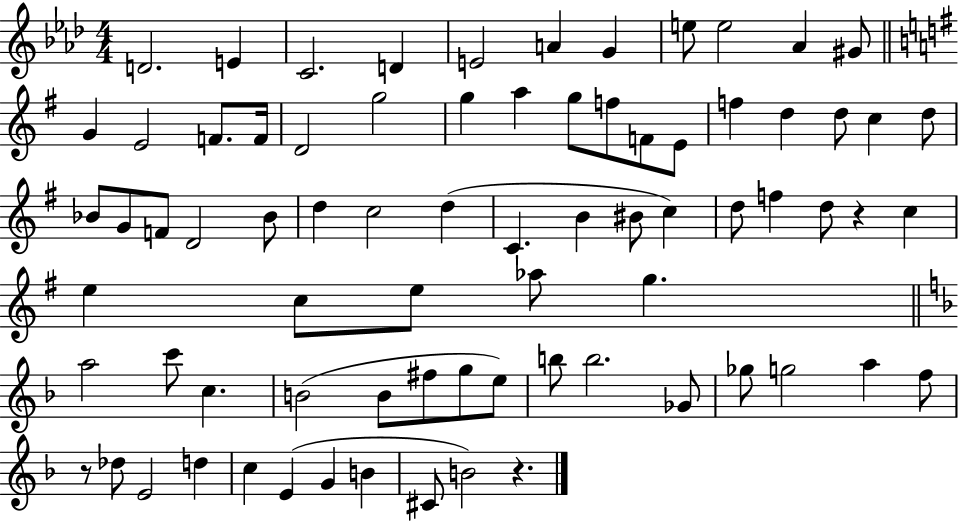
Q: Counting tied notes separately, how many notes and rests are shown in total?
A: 76